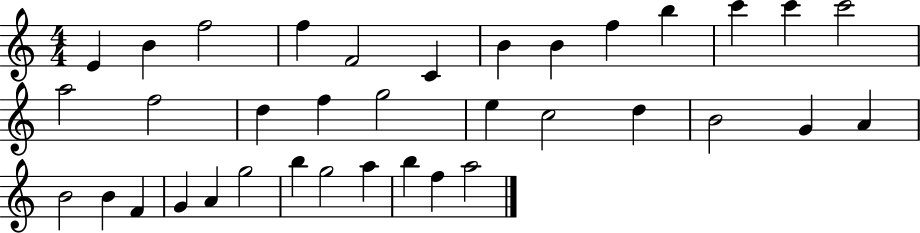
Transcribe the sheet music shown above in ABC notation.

X:1
T:
M:4/4
L:1/8
K:C
E2 B2 f4 | f2 F4 C2 | B2 B2 f2 b2 | c'2 c'2 c'4 |
a4 f4 | d2 f2 g4 | e2 c4 d2 | B4 G2 A2 |
B4 B2 F2 | G2 A2 g4 | b2 g4 a2 | b2 f2 a4 |]